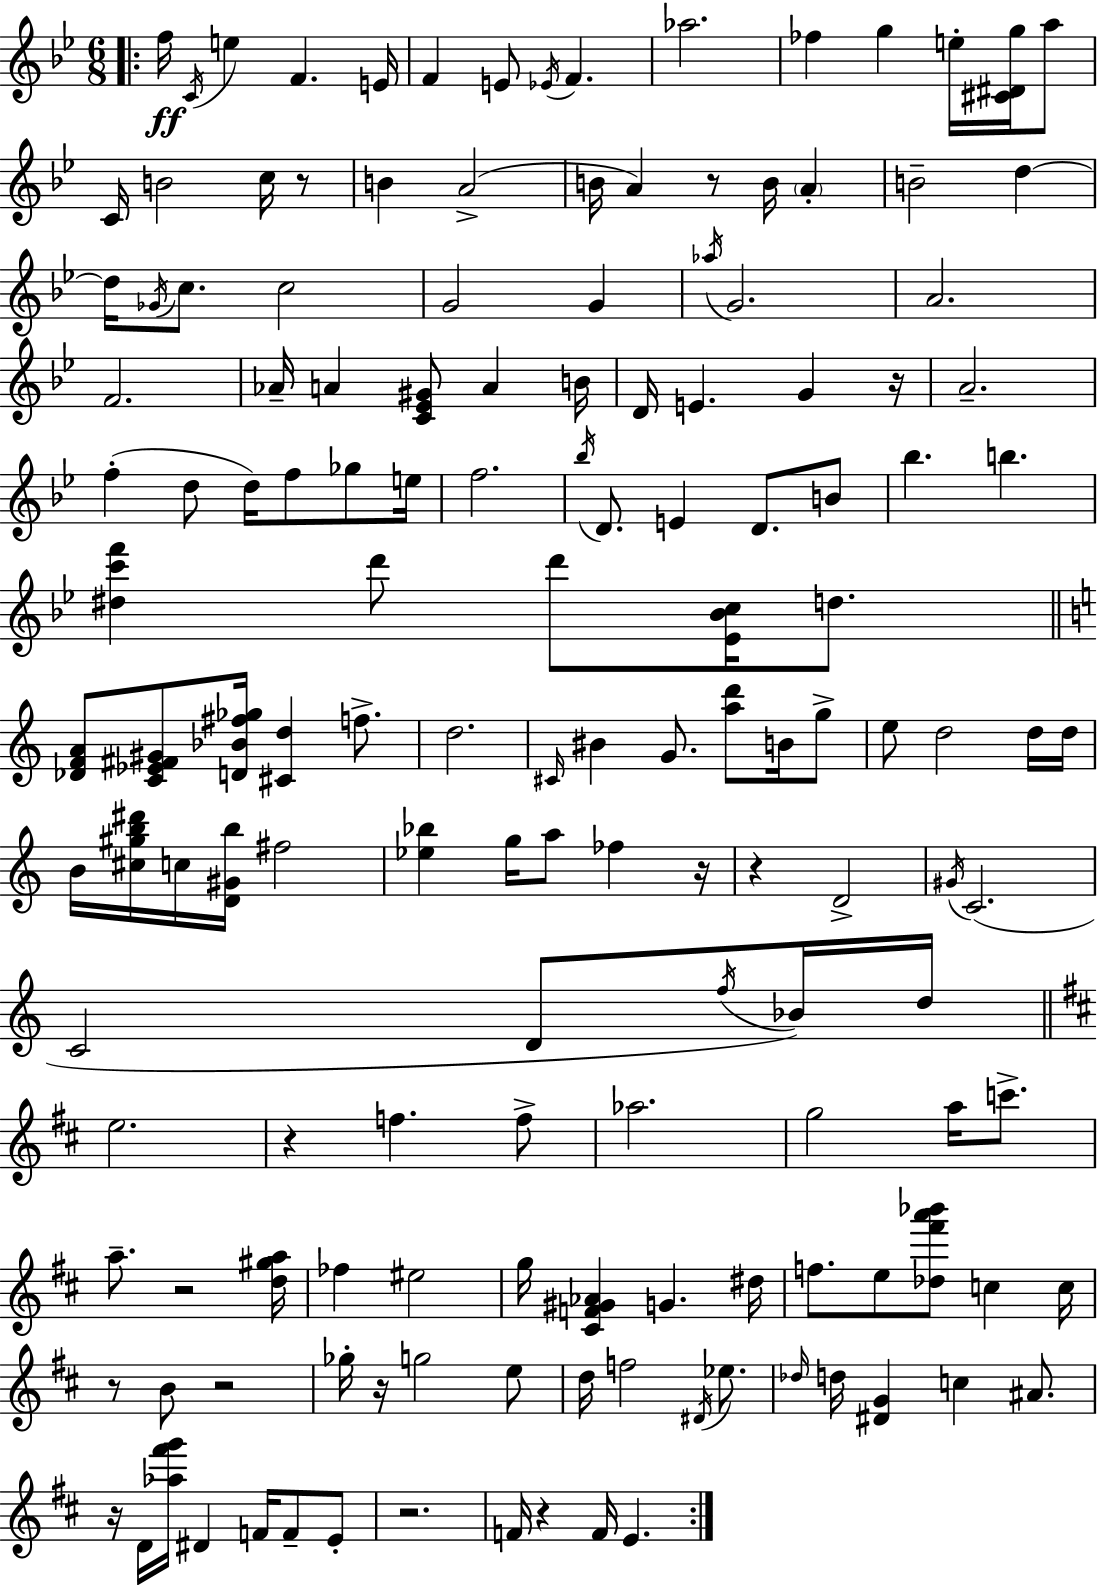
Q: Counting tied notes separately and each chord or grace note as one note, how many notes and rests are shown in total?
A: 152